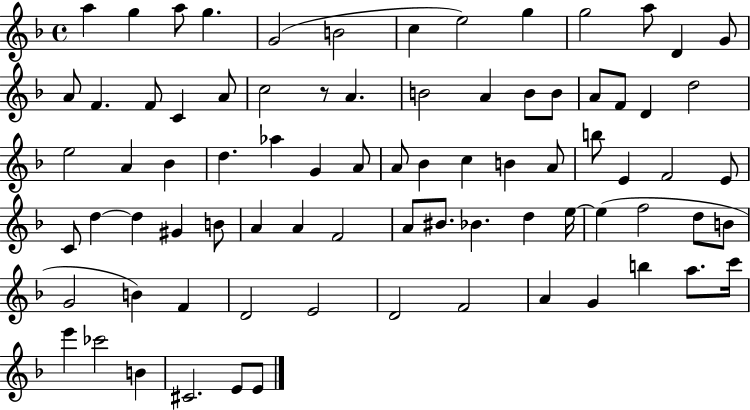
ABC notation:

X:1
T:
M:C
L:1/8
K:F
a2 g2 a g3 | (G4 =B4 | c2 e4) g2 | g4 a D2 G |
A F3 F C2 A | c4 z A3 | =B4 A2 =B =B | A F D2 d4 |
e4 A2 B2 | d3 _a2 G2 =A | A B2 c2 =B2 A | =b E2 F4 E |
C d2- d2 ^G2 =B | A2 A2 F4 | A ^B3/2 _B3 d2 e/2- | (e2 f4 d =B |
G4 =B2) F2 | D4 E4 | D4 F4 | A2 G2 =b2 a3/2 c'/2 |
e'2 _c'4 =B2 | ^C6 E E |]